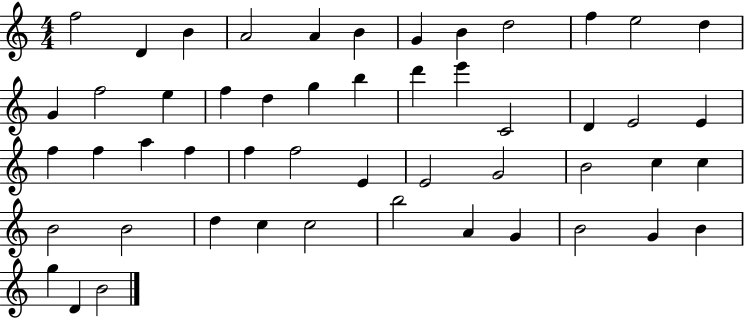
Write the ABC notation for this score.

X:1
T:
M:4/4
L:1/8
K:C
f4 D2 B2 | A4 A2 B2 | G2 B2 d4 | f2 e4 d2 |
G2 f4 e2 | f2 d2 g2 b2 | d'2 e'2 C4 | D2 E4 E2 |
f2 f2 a2 f2 | f2 f4 E2 | E4 G4 | B4 c2 c2 |
B4 B4 | d2 c2 c4 | b4 A2 G2 | B4 G2 B2 |
g2 D2 B4 |]